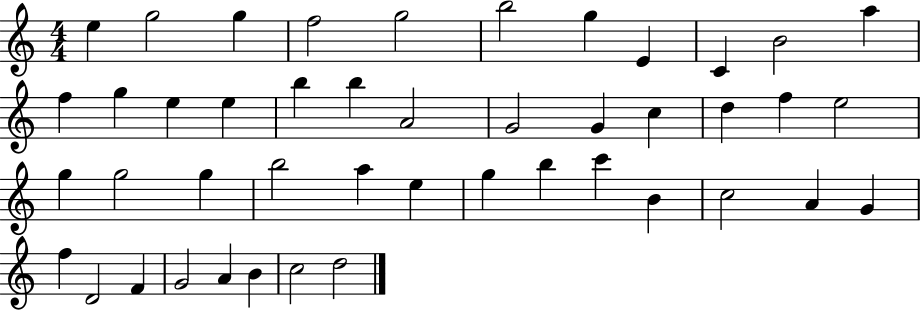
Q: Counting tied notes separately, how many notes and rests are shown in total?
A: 45